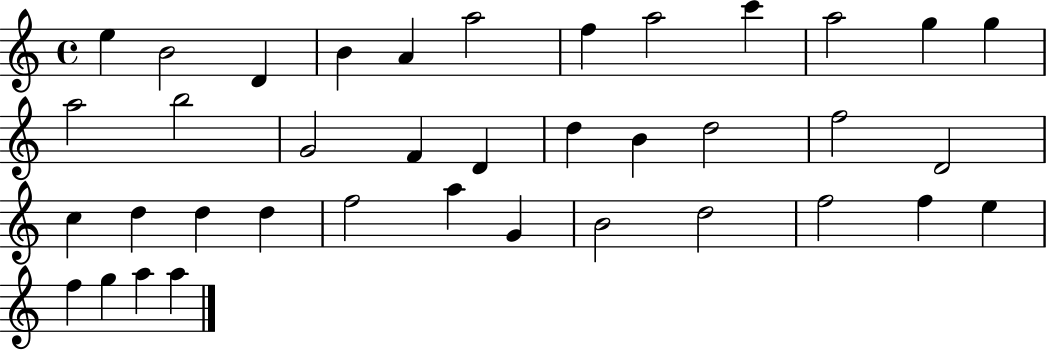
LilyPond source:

{
  \clef treble
  \time 4/4
  \defaultTimeSignature
  \key c \major
  e''4 b'2 d'4 | b'4 a'4 a''2 | f''4 a''2 c'''4 | a''2 g''4 g''4 | \break a''2 b''2 | g'2 f'4 d'4 | d''4 b'4 d''2 | f''2 d'2 | \break c''4 d''4 d''4 d''4 | f''2 a''4 g'4 | b'2 d''2 | f''2 f''4 e''4 | \break f''4 g''4 a''4 a''4 | \bar "|."
}